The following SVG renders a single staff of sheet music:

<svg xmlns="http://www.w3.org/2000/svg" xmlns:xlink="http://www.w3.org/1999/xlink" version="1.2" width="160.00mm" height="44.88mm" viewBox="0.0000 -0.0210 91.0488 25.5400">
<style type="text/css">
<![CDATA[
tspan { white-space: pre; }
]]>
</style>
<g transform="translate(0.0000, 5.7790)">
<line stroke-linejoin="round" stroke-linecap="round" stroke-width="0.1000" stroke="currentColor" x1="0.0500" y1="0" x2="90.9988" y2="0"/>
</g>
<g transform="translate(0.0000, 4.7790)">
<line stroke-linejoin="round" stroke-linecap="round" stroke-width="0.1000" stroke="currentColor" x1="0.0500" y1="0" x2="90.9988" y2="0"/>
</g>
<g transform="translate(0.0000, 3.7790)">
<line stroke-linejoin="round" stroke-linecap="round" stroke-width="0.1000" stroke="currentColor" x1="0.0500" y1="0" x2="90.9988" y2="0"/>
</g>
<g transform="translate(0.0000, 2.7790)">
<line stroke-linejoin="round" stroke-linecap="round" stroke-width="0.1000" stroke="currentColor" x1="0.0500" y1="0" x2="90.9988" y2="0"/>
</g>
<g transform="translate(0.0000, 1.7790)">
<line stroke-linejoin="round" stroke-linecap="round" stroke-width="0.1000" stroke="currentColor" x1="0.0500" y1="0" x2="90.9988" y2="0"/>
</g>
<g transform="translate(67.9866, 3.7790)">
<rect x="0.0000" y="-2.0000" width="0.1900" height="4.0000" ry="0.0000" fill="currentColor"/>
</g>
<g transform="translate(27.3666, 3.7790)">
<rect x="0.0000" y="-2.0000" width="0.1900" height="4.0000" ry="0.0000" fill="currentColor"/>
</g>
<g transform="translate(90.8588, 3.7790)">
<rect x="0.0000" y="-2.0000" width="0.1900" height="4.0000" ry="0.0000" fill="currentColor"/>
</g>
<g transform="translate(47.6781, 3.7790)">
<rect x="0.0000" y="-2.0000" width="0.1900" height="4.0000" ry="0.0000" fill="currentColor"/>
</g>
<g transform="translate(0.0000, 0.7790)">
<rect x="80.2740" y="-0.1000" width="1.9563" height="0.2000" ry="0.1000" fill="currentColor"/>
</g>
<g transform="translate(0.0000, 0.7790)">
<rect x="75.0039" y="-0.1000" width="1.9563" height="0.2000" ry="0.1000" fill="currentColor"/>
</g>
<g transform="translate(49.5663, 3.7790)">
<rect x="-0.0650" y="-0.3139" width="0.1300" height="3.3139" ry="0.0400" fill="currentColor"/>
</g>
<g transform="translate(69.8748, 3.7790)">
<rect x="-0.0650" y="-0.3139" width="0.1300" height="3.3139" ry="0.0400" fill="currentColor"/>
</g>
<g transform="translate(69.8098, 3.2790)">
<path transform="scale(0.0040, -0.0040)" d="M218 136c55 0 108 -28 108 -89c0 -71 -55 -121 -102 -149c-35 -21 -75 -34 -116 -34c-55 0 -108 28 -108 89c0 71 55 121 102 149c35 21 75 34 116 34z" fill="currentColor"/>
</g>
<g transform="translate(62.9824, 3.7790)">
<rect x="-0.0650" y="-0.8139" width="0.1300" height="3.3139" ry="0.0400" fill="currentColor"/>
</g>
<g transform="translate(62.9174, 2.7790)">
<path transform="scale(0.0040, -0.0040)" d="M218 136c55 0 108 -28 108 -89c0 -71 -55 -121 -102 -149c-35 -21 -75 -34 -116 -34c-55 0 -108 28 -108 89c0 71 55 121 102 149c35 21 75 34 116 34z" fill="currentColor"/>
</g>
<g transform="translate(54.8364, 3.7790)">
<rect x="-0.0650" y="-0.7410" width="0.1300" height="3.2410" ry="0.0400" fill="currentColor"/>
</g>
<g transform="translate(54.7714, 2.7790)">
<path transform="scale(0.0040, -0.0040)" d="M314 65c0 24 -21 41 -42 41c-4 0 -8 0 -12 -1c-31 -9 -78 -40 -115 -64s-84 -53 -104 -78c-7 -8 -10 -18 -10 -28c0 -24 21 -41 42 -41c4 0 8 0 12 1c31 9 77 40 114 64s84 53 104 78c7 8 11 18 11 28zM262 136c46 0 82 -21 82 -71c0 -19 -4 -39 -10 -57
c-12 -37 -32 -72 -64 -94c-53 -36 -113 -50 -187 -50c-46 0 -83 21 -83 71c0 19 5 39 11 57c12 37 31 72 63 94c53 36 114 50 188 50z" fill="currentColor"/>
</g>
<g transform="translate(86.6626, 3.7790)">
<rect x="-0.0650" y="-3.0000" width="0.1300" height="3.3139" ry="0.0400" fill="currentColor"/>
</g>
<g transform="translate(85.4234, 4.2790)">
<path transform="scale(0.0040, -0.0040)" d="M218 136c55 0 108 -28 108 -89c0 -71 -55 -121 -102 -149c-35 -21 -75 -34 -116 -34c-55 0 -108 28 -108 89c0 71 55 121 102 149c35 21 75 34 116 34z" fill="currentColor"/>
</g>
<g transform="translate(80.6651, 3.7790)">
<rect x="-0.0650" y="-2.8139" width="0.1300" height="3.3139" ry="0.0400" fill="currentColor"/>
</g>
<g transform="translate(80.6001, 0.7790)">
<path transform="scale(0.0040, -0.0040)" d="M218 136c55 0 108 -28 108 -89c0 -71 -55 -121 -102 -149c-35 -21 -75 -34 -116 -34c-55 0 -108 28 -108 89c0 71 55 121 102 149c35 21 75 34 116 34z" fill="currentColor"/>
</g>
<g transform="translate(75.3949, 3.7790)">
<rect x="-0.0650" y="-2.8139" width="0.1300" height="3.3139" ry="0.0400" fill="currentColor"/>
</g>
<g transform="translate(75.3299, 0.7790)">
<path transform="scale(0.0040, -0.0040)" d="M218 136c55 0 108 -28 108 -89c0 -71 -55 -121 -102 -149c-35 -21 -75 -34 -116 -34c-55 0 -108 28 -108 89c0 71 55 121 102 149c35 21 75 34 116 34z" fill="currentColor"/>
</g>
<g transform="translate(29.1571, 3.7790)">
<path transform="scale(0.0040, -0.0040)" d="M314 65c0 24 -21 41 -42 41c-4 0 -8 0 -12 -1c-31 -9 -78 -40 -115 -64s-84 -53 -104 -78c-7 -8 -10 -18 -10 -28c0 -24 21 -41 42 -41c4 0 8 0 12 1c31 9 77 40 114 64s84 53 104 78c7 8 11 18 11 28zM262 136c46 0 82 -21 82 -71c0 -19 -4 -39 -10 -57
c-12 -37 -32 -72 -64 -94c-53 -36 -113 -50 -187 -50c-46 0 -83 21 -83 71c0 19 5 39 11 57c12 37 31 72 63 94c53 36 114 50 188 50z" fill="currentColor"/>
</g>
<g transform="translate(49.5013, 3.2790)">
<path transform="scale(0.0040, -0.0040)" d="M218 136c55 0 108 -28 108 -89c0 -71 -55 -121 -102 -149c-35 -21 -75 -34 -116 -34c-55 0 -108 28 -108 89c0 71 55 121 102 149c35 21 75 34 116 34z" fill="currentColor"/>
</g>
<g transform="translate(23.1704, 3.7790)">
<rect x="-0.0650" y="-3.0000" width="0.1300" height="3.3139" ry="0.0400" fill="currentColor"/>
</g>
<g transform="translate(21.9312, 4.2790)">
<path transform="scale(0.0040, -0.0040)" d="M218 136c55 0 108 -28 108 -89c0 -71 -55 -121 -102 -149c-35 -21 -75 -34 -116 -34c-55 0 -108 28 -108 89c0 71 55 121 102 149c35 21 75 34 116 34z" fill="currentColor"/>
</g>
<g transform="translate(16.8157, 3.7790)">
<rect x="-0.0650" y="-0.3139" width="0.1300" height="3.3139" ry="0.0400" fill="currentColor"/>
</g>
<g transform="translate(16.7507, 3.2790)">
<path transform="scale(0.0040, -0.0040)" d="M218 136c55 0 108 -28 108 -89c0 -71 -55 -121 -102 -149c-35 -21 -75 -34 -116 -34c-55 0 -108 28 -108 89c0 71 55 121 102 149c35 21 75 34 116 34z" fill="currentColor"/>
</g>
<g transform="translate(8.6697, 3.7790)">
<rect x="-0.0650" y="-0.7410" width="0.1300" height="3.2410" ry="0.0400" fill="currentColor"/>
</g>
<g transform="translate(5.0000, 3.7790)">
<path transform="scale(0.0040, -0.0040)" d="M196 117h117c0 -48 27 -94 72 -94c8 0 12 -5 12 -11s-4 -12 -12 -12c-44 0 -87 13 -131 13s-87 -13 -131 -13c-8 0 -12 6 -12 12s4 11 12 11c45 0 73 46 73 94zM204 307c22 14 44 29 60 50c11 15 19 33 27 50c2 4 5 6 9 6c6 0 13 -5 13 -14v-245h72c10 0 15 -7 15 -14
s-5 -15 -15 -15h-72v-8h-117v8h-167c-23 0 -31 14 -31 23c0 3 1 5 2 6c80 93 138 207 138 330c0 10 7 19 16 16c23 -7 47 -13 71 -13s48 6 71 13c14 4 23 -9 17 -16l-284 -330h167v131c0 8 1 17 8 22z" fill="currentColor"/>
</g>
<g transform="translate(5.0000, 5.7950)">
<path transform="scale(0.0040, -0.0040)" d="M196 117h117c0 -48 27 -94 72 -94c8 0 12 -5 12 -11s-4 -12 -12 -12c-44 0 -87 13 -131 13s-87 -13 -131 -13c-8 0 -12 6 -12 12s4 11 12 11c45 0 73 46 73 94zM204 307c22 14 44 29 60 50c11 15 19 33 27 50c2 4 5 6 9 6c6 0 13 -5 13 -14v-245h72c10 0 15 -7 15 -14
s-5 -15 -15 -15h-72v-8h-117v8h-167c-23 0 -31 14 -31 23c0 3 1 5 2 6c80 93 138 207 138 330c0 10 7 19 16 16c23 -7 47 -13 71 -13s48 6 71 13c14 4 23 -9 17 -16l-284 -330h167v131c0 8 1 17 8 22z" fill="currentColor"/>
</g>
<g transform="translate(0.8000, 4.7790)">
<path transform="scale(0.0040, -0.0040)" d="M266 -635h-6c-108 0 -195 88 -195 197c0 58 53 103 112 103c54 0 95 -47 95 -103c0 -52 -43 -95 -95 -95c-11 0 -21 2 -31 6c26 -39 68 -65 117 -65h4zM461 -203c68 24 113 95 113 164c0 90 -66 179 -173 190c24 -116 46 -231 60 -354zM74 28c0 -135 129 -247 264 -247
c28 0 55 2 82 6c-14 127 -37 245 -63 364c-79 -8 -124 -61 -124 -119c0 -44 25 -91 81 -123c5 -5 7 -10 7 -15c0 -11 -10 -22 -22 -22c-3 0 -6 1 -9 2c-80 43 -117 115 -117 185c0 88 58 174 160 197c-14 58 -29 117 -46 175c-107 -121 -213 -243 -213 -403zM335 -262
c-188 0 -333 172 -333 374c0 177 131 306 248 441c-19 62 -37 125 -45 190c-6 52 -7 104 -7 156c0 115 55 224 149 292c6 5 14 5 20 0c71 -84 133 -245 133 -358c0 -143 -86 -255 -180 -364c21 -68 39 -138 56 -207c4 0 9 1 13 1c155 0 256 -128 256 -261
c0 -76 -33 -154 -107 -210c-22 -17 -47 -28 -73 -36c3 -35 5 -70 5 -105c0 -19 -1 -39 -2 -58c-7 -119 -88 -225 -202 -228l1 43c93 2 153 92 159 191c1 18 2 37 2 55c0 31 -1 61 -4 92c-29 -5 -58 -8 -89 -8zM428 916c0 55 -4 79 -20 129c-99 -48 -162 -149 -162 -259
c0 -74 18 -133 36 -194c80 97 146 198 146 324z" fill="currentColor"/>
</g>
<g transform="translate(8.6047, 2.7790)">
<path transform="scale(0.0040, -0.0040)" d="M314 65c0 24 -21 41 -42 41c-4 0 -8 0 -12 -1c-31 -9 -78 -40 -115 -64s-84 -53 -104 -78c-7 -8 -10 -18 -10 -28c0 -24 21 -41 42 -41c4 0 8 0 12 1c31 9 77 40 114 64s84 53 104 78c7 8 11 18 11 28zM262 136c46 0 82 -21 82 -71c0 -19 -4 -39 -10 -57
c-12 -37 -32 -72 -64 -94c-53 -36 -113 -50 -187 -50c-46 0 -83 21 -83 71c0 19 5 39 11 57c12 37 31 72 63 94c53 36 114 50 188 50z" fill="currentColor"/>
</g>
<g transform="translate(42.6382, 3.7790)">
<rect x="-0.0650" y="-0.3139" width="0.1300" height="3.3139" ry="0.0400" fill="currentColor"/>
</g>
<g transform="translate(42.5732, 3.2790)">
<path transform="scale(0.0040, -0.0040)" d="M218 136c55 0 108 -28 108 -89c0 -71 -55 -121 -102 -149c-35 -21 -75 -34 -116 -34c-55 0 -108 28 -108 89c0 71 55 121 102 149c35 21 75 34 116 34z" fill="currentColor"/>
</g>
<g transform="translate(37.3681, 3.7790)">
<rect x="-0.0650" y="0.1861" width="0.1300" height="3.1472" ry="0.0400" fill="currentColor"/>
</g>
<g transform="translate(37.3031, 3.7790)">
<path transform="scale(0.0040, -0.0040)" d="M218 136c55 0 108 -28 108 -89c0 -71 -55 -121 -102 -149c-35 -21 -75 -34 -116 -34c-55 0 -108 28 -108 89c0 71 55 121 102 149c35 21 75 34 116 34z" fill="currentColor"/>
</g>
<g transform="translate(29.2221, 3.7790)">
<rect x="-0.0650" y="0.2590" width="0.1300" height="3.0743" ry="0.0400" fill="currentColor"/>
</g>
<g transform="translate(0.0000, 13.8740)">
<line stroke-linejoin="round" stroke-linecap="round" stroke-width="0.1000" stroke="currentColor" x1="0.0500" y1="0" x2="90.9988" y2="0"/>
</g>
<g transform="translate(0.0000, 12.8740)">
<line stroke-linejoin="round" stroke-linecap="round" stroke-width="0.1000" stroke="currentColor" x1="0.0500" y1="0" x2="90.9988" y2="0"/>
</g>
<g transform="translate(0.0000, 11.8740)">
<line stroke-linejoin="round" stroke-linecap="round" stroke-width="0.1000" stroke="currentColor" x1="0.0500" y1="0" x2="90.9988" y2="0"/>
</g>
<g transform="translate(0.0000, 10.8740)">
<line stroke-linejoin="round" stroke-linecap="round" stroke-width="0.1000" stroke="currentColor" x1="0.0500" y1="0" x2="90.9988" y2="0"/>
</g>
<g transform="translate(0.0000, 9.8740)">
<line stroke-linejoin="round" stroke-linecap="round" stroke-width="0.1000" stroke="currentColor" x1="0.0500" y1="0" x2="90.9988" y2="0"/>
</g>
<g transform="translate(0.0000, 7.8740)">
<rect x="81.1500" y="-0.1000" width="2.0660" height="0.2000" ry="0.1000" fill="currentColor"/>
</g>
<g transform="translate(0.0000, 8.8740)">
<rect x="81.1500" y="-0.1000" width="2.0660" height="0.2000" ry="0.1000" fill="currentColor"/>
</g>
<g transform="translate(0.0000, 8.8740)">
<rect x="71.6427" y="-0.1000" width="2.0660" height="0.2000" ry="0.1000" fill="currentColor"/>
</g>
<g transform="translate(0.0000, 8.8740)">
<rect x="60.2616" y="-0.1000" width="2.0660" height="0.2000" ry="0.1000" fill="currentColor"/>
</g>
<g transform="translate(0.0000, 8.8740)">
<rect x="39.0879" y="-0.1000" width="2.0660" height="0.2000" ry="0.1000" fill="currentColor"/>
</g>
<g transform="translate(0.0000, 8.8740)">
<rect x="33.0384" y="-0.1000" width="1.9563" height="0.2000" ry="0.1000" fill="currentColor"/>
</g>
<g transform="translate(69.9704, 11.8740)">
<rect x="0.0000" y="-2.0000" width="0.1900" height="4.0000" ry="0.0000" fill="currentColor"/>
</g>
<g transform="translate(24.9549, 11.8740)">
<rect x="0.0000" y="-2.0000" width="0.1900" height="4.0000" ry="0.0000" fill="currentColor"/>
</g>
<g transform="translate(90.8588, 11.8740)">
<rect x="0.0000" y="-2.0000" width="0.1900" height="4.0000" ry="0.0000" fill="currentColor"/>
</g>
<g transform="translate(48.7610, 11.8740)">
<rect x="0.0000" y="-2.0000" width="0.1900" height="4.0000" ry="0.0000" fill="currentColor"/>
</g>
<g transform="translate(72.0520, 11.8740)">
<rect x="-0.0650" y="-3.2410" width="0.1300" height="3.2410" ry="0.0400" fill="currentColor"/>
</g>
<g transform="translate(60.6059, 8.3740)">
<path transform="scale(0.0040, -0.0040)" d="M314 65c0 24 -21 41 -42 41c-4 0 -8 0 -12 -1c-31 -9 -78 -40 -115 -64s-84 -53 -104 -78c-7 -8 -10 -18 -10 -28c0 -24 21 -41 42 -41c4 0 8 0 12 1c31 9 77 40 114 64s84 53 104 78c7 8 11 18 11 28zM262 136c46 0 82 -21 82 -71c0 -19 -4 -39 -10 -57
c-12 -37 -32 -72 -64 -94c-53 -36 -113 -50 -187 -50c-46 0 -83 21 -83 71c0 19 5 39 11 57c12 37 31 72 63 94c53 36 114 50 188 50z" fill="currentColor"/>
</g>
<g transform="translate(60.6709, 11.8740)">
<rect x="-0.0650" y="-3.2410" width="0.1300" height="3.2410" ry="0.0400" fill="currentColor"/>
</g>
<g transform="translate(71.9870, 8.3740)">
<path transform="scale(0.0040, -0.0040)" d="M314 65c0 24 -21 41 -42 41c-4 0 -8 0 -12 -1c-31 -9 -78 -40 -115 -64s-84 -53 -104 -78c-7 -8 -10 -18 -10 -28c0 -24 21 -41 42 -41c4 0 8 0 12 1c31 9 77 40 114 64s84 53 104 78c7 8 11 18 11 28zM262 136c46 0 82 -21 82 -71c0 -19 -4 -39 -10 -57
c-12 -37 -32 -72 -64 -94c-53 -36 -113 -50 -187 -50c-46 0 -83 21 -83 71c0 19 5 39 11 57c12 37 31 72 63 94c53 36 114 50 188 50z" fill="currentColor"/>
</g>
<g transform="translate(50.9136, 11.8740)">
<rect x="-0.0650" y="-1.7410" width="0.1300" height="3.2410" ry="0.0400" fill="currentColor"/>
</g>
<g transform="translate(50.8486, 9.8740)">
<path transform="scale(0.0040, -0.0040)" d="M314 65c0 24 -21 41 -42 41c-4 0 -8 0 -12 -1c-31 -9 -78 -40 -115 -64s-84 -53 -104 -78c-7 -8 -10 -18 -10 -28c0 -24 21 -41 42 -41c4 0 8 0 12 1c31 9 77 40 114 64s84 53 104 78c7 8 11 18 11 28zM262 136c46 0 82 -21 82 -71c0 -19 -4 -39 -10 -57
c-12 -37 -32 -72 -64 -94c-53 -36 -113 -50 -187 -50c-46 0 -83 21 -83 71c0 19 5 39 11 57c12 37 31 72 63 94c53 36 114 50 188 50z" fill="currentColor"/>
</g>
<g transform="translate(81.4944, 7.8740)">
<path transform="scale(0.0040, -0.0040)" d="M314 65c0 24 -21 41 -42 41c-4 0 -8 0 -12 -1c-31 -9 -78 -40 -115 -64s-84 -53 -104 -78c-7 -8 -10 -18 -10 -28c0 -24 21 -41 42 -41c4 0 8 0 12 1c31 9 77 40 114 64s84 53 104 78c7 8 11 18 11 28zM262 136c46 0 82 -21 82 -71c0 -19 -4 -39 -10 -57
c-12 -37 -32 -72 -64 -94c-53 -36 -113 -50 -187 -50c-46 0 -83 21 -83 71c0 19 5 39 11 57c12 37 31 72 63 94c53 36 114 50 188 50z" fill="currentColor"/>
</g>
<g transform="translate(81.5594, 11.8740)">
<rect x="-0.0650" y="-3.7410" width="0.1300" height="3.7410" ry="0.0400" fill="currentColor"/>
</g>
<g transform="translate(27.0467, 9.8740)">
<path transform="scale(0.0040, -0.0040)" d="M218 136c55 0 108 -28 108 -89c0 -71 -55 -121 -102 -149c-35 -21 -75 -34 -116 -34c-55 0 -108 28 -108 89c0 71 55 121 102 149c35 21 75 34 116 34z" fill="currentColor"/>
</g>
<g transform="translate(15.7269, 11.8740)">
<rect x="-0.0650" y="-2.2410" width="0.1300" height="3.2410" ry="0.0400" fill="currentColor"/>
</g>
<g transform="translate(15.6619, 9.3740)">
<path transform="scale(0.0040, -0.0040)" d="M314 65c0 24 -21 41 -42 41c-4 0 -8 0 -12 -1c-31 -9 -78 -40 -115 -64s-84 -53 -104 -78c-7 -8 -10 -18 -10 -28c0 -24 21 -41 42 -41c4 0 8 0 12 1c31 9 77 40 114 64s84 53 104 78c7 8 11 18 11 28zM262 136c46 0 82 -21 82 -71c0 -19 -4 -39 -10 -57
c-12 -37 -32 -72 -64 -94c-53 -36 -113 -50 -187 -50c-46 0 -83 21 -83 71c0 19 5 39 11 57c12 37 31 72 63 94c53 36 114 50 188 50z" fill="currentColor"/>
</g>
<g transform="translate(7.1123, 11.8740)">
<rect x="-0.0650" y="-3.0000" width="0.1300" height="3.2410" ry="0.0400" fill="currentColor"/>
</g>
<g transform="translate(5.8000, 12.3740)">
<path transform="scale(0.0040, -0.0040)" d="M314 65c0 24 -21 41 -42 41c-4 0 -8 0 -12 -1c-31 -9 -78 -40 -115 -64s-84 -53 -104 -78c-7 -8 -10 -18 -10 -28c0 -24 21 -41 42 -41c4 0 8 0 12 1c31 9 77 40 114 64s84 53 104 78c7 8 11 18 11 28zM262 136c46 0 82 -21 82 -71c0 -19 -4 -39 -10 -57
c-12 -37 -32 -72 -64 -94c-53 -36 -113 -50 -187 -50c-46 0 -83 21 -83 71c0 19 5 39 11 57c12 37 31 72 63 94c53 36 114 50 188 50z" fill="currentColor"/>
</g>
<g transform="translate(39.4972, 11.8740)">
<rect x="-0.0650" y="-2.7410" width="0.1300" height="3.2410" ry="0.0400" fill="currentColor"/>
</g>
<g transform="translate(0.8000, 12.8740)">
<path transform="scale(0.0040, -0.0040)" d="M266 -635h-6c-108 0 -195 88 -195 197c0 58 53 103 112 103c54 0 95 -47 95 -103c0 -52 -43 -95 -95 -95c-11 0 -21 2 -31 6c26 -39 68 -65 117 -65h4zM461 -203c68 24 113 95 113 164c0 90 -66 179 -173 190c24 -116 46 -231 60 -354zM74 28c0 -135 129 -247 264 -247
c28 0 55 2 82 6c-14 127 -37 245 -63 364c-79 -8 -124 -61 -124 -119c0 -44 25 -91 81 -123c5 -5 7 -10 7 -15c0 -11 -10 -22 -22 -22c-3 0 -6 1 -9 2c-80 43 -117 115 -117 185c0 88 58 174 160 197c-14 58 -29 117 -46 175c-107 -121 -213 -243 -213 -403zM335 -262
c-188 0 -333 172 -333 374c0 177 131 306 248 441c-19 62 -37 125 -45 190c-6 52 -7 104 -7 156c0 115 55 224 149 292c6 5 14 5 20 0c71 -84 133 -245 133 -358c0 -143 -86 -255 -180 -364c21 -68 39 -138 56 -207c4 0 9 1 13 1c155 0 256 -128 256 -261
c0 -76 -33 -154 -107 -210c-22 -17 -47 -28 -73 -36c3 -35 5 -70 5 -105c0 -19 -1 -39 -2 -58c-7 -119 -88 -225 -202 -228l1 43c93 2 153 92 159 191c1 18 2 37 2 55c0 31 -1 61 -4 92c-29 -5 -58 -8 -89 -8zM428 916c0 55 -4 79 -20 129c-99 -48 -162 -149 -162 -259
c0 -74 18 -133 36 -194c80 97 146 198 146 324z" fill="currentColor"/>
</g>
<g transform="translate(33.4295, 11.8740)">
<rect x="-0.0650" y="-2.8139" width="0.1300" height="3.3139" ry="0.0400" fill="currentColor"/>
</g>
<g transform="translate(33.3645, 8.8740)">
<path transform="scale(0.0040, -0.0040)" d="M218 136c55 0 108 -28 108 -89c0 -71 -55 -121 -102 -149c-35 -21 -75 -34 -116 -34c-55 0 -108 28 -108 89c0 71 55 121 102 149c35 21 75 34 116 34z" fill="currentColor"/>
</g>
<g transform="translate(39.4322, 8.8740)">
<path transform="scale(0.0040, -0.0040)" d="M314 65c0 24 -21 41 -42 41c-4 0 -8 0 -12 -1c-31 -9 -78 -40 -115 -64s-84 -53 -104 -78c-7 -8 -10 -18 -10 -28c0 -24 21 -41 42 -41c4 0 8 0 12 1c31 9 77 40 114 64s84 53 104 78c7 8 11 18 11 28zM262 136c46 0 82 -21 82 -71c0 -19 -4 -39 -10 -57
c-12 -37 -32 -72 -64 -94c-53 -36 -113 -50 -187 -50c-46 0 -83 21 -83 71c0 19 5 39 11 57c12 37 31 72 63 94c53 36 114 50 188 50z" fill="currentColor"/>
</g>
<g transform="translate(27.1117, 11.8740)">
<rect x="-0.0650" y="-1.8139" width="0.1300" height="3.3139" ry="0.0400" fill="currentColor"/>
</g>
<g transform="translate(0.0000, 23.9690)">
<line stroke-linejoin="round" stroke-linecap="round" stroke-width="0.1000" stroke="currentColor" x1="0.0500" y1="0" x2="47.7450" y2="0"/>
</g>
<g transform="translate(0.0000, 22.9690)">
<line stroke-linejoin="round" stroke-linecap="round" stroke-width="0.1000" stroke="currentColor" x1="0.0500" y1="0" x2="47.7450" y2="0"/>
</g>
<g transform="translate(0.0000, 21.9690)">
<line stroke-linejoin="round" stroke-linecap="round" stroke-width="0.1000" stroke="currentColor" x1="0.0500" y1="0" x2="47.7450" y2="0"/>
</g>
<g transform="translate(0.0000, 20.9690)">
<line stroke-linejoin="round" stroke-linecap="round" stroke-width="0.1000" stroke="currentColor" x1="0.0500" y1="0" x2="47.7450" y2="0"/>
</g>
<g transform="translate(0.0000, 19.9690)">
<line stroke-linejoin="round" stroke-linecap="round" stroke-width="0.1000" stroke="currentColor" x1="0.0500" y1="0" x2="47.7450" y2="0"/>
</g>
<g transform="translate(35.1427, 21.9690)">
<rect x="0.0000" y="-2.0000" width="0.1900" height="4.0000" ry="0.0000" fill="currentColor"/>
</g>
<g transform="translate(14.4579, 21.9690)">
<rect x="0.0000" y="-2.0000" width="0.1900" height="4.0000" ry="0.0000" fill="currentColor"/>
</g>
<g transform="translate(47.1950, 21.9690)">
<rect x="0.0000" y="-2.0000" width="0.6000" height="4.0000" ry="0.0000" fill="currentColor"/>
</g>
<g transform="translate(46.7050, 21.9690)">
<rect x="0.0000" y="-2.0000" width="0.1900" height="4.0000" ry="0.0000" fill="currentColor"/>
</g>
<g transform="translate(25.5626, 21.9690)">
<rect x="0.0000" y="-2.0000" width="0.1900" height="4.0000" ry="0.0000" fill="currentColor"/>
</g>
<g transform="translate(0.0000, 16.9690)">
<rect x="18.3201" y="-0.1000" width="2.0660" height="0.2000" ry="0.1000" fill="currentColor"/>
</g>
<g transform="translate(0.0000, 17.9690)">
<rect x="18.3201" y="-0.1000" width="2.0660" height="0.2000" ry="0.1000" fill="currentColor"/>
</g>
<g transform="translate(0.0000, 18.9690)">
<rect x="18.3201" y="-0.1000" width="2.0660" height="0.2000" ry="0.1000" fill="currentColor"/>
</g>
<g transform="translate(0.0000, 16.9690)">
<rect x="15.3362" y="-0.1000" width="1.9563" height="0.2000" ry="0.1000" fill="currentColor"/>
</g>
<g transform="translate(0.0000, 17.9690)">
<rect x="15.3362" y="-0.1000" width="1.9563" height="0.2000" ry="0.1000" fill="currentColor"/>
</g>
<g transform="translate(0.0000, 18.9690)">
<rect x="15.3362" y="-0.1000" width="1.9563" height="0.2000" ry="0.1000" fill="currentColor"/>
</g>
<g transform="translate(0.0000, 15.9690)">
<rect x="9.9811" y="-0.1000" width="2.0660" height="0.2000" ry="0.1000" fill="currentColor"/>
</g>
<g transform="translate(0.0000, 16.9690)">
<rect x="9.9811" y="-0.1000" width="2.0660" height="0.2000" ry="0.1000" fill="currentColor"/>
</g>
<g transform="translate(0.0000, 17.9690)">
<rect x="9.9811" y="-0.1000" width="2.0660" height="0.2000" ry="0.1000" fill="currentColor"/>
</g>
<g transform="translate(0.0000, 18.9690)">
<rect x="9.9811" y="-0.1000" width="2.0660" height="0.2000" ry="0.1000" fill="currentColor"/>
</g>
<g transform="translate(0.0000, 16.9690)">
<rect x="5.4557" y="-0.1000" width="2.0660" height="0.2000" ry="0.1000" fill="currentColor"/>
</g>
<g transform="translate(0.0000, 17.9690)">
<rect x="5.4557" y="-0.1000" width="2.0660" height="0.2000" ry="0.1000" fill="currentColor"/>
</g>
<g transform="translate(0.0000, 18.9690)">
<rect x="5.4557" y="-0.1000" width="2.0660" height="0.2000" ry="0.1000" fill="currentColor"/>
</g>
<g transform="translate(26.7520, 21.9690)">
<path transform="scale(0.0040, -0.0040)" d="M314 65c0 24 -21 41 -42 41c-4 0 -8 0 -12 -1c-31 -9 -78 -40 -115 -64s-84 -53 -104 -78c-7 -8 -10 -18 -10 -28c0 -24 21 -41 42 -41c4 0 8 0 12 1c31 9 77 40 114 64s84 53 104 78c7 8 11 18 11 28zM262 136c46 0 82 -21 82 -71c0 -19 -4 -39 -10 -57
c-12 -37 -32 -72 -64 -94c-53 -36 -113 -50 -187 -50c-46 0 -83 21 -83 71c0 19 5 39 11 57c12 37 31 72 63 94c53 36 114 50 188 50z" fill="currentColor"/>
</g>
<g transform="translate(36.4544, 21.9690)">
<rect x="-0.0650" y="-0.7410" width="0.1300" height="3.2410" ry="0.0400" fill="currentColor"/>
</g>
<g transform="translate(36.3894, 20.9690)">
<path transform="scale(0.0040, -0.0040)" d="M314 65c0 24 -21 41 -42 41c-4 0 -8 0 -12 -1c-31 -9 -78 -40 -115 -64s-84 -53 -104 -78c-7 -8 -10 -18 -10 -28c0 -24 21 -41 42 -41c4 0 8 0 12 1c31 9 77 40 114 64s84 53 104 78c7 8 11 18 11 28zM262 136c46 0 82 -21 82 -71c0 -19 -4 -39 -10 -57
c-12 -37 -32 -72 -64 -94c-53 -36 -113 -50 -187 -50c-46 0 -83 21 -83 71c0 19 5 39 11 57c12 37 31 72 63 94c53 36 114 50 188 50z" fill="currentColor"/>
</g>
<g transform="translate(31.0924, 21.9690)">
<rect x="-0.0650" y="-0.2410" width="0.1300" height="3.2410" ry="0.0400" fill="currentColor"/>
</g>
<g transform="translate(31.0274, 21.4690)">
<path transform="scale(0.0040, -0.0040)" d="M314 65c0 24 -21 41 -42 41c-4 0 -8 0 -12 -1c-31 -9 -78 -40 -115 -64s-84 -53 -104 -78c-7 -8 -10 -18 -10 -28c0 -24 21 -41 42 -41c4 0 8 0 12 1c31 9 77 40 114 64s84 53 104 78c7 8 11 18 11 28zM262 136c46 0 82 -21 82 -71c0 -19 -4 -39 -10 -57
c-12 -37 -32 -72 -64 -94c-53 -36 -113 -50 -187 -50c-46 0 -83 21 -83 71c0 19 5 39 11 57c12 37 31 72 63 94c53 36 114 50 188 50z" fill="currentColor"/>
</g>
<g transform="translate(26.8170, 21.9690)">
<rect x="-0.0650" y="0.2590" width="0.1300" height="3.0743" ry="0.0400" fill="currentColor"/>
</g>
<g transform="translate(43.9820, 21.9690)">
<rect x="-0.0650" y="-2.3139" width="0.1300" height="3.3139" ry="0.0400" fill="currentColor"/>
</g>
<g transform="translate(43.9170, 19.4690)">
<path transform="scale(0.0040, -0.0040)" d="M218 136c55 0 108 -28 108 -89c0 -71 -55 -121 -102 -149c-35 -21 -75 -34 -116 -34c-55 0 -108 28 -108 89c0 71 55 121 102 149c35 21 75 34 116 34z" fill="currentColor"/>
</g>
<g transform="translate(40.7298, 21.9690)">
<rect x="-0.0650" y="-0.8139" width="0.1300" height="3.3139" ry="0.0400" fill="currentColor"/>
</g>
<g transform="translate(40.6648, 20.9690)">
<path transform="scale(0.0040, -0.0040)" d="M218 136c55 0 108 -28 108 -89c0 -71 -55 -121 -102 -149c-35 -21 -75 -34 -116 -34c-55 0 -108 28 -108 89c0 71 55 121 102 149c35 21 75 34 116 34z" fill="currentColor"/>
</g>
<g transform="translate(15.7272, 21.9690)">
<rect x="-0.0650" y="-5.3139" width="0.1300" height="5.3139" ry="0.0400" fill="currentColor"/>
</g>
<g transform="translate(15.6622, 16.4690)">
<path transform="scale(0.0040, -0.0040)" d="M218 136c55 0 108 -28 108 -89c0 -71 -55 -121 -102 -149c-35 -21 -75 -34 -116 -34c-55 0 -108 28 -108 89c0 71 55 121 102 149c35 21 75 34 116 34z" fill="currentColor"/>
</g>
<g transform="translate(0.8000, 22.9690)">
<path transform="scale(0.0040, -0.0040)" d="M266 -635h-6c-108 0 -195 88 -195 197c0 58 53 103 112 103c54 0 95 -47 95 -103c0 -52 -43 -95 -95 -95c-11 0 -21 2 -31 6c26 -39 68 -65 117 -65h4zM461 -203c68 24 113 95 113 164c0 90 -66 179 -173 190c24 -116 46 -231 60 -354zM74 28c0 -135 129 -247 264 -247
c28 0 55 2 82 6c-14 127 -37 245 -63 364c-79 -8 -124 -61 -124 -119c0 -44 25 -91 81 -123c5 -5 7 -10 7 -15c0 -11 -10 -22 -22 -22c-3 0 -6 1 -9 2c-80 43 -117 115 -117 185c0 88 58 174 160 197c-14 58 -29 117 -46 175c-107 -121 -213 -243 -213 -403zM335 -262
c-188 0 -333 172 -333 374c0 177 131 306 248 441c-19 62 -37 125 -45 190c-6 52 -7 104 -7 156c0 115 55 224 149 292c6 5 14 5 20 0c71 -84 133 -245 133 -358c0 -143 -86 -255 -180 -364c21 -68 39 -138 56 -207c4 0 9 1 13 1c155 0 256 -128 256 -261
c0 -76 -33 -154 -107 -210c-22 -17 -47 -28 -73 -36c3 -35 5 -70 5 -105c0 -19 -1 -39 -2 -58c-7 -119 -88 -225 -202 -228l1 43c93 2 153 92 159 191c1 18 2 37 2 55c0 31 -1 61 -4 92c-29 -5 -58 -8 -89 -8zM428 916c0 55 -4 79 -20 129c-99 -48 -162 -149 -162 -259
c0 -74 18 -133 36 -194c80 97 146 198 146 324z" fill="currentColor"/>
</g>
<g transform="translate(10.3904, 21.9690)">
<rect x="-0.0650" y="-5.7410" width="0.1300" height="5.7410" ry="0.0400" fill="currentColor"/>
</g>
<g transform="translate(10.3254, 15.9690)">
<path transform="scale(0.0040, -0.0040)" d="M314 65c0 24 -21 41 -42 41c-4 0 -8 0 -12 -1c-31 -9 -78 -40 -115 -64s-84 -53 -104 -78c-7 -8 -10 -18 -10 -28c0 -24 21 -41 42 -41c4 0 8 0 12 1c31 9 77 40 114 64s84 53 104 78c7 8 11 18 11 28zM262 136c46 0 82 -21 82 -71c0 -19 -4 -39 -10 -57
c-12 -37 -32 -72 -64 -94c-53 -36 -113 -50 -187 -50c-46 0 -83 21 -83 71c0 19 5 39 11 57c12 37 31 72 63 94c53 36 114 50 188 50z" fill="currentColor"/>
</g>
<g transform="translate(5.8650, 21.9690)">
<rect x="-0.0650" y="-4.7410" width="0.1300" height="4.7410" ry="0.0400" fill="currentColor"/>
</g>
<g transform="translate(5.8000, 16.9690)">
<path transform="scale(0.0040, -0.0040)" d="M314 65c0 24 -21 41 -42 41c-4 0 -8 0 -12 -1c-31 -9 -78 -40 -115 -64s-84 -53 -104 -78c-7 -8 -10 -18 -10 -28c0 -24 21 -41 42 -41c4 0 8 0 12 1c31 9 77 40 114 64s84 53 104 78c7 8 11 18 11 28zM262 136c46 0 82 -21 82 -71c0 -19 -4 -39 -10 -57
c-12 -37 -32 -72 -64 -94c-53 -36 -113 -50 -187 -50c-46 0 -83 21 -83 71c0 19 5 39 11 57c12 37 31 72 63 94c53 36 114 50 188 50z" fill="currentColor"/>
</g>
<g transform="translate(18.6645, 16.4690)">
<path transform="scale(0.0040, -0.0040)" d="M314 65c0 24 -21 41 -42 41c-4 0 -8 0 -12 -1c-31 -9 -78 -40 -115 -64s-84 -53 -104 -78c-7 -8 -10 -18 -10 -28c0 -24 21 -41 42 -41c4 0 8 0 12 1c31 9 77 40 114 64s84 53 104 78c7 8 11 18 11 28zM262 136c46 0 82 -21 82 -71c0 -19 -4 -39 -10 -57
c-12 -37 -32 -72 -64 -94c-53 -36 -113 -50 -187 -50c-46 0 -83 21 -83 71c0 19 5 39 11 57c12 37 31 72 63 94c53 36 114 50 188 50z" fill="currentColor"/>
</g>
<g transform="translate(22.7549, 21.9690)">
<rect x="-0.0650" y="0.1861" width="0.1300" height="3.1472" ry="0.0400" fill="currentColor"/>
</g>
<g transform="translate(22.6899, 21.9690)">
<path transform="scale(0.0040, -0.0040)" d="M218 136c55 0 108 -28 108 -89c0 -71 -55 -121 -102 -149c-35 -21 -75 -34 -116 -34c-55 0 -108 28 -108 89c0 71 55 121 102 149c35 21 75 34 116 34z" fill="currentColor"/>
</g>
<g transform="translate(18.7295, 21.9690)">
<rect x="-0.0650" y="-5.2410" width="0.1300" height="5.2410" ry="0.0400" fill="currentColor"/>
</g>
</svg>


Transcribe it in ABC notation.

X:1
T:
M:4/4
L:1/8
K:C
d4 c2 A2 | B4 B2 c2 | c2 d4 d2 | c2 a2 a2 A2 |
A4 g4 | f2 a2 a4 | f4 b4 | b4 c'4 |
e'4 g'4 | f'2 f'4 B2 | B4 c4 | d4 d2 g2 |]